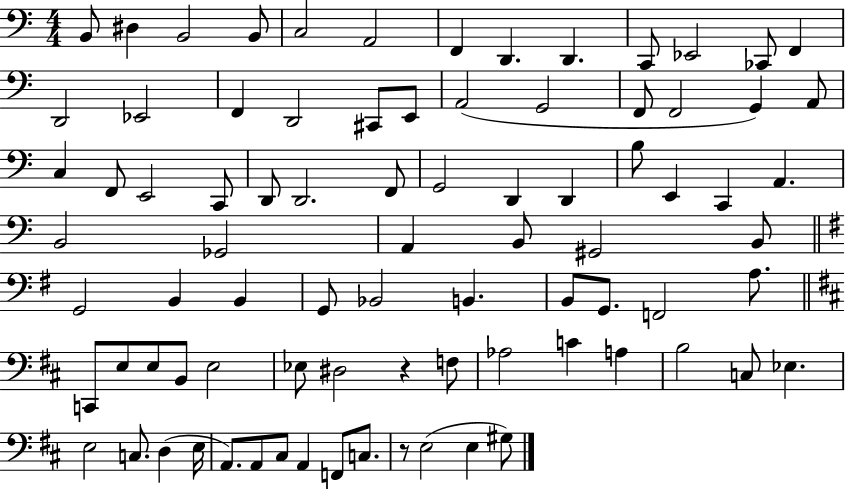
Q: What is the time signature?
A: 4/4